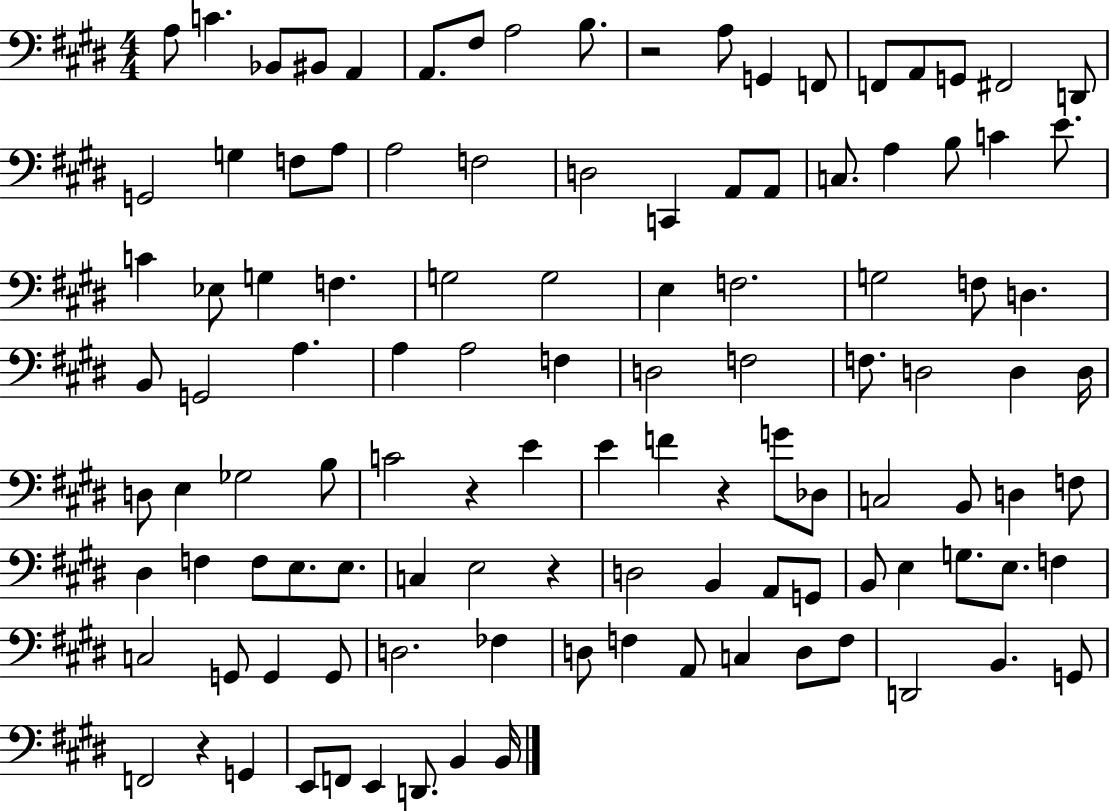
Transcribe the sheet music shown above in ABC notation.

X:1
T:
M:4/4
L:1/8
K:E clef=bass
A, =C3 _B,, ^B,, A,,2 | A,,3/2 F, A,4 B,3/2 | z4 A, =G,,2 =F,, | =F,, A,, =G,, ^F,,4 =D,, |
=G,,4 =G,2 =F, A, | A,4 =F,4 | =D,4 =C,,2 A,, A,, | =C,3/2 A,2 B, =C2 E3/2 |
=C2 _E, =G,2 =F,3 | =G,4 =G,4 | E,2 =F,6 | =G,4 =F, =D,3 |
B,, =G,,4 A,3 | A,2 A,4 =F,2 | =D,4 =F,4 | =F,3/2 =D,4 =D,2 =D,/2 |
=D, E,2 _G,4 B, | =C4 z2 E2 | E2 =F2 z2 =G _D, | =C,4 B,, =D,2 =F, |
D,2 =F,2 =F, E,3/2 E,3/2 | =C,2 E,4 z2 | =D,4 B,,2 A,, =G,, | B,, E,2 =G,3/2 E,3/2 =F,2 |
=C,4 =G,, =G,,2 =G,, | =D,6 _F,2 | =D, =F,2 A,, =C,2 =D, =F, | =D,,4 B,,3 =G,, |
=F,,4 z2 =G,,2 | E,, =F,, E,,2 =D,,3/2 B,,2 B,,/2 |]